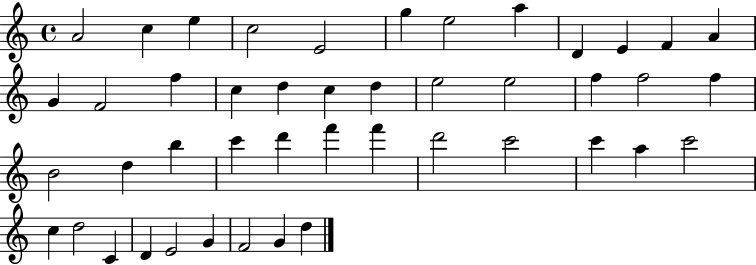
{
  \clef treble
  \time 4/4
  \defaultTimeSignature
  \key c \major
  a'2 c''4 e''4 | c''2 e'2 | g''4 e''2 a''4 | d'4 e'4 f'4 a'4 | \break g'4 f'2 f''4 | c''4 d''4 c''4 d''4 | e''2 e''2 | f''4 f''2 f''4 | \break b'2 d''4 b''4 | c'''4 d'''4 f'''4 f'''4 | d'''2 c'''2 | c'''4 a''4 c'''2 | \break c''4 d''2 c'4 | d'4 e'2 g'4 | f'2 g'4 d''4 | \bar "|."
}